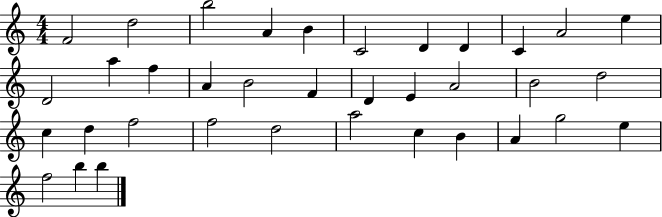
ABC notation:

X:1
T:
M:4/4
L:1/8
K:C
F4 d4 | b4 A2 B2 | C4 D2 D2 | C2 A4 e2 |
D4 a2 f2 | A2 B4 F2 | D2 E2 A4 | B4 d4 |
c2 d2 f4 | f4 d4 | a4 c2 B2 | A2 g4 e2 |
f4 b2 b2 |]